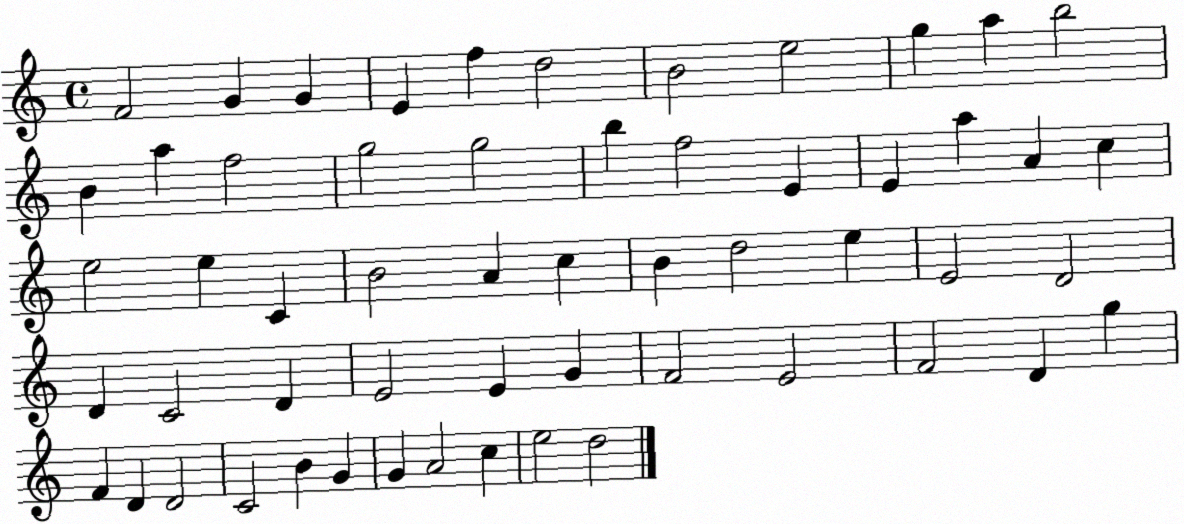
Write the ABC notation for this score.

X:1
T:
M:C
L:1/8
K:C
F4 G2 G2 | E2 f2 d4 | B4 e4 | g2 a2 b4 |
B2 a2 f4 | g4 g4 | b2 f4 E2 | E2 a2 A2 c2 |
e4 e2 C2 | B4 A2 c2 | B2 d4 e2 | E4 D4 |
D2 C4 D2 | E4 E2 G2 | F4 E4 | F4 D2 g2 |
F2 D2 D4 | C4 B2 G2 | G2 A4 c2 | e4 d4 |]